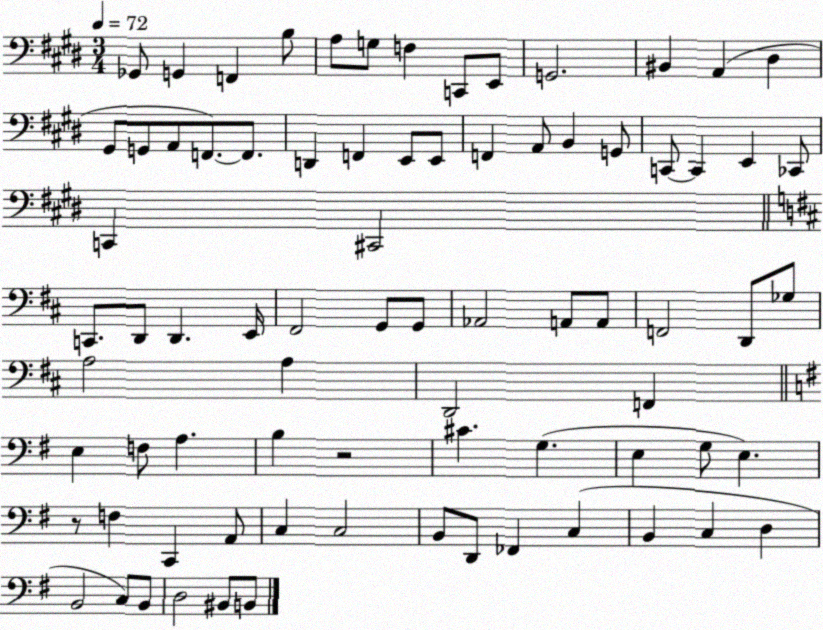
X:1
T:
M:3/4
L:1/8
Q:1/4=72
K:E clef=bass
_G,, =G,,2 =F,,2 B, | A, =G, =F,2 =C,, E,, | =G,,6 | ^B,,2 (A,,2 D,2 |
G,, =G,, A,, =F,,3/2-) =F,,3/2 | =D,,2 =F,,2 E,, E,, | =F,,2 A,, B,,2 =G,, | =C,,- =C,,2 E,,2 _C,, |
=C,,2 ^C,,4 ||
K:D clef=bass
=C,,3/2 D,, D,,3 E,,/2 | F,,4 G,, G,, | _A,,4 =A,, =A,, | =F,,4 D,, _G, |
A,4 A,2 | D,,4 =F,,2 ||
K:G clef=bass
E,2 =F, A,3 | B,2 z4 | ^C3 (G,3 | E,2 G, E,3) |
z =F,2 C,,2 A,, | C,2 C,4 | B,, D,, _F,,2 (C,2 | B,,2 C,2 D,2 |
B,,4 C,) B,, | D,4 ^B,, =B,, |]